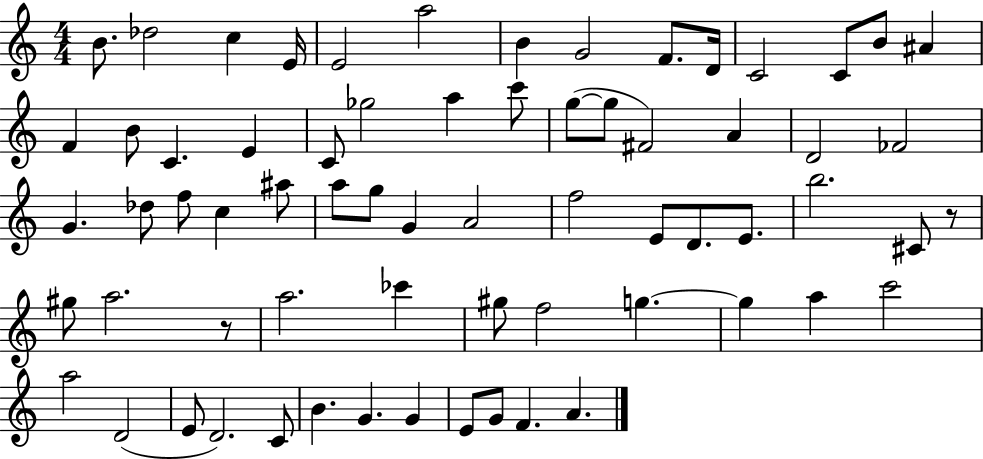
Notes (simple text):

B4/e. Db5/h C5/q E4/s E4/h A5/h B4/q G4/h F4/e. D4/s C4/h C4/e B4/e A#4/q F4/q B4/e C4/q. E4/q C4/e Gb5/h A5/q C6/e G5/e G5/e F#4/h A4/q D4/h Fb4/h G4/q. Db5/e F5/e C5/q A#5/e A5/e G5/e G4/q A4/h F5/h E4/e D4/e. E4/e. B5/h. C#4/e R/e G#5/e A5/h. R/e A5/h. Cb6/q G#5/e F5/h G5/q. G5/q A5/q C6/h A5/h D4/h E4/e D4/h. C4/e B4/q. G4/q. G4/q E4/e G4/e F4/q. A4/q.